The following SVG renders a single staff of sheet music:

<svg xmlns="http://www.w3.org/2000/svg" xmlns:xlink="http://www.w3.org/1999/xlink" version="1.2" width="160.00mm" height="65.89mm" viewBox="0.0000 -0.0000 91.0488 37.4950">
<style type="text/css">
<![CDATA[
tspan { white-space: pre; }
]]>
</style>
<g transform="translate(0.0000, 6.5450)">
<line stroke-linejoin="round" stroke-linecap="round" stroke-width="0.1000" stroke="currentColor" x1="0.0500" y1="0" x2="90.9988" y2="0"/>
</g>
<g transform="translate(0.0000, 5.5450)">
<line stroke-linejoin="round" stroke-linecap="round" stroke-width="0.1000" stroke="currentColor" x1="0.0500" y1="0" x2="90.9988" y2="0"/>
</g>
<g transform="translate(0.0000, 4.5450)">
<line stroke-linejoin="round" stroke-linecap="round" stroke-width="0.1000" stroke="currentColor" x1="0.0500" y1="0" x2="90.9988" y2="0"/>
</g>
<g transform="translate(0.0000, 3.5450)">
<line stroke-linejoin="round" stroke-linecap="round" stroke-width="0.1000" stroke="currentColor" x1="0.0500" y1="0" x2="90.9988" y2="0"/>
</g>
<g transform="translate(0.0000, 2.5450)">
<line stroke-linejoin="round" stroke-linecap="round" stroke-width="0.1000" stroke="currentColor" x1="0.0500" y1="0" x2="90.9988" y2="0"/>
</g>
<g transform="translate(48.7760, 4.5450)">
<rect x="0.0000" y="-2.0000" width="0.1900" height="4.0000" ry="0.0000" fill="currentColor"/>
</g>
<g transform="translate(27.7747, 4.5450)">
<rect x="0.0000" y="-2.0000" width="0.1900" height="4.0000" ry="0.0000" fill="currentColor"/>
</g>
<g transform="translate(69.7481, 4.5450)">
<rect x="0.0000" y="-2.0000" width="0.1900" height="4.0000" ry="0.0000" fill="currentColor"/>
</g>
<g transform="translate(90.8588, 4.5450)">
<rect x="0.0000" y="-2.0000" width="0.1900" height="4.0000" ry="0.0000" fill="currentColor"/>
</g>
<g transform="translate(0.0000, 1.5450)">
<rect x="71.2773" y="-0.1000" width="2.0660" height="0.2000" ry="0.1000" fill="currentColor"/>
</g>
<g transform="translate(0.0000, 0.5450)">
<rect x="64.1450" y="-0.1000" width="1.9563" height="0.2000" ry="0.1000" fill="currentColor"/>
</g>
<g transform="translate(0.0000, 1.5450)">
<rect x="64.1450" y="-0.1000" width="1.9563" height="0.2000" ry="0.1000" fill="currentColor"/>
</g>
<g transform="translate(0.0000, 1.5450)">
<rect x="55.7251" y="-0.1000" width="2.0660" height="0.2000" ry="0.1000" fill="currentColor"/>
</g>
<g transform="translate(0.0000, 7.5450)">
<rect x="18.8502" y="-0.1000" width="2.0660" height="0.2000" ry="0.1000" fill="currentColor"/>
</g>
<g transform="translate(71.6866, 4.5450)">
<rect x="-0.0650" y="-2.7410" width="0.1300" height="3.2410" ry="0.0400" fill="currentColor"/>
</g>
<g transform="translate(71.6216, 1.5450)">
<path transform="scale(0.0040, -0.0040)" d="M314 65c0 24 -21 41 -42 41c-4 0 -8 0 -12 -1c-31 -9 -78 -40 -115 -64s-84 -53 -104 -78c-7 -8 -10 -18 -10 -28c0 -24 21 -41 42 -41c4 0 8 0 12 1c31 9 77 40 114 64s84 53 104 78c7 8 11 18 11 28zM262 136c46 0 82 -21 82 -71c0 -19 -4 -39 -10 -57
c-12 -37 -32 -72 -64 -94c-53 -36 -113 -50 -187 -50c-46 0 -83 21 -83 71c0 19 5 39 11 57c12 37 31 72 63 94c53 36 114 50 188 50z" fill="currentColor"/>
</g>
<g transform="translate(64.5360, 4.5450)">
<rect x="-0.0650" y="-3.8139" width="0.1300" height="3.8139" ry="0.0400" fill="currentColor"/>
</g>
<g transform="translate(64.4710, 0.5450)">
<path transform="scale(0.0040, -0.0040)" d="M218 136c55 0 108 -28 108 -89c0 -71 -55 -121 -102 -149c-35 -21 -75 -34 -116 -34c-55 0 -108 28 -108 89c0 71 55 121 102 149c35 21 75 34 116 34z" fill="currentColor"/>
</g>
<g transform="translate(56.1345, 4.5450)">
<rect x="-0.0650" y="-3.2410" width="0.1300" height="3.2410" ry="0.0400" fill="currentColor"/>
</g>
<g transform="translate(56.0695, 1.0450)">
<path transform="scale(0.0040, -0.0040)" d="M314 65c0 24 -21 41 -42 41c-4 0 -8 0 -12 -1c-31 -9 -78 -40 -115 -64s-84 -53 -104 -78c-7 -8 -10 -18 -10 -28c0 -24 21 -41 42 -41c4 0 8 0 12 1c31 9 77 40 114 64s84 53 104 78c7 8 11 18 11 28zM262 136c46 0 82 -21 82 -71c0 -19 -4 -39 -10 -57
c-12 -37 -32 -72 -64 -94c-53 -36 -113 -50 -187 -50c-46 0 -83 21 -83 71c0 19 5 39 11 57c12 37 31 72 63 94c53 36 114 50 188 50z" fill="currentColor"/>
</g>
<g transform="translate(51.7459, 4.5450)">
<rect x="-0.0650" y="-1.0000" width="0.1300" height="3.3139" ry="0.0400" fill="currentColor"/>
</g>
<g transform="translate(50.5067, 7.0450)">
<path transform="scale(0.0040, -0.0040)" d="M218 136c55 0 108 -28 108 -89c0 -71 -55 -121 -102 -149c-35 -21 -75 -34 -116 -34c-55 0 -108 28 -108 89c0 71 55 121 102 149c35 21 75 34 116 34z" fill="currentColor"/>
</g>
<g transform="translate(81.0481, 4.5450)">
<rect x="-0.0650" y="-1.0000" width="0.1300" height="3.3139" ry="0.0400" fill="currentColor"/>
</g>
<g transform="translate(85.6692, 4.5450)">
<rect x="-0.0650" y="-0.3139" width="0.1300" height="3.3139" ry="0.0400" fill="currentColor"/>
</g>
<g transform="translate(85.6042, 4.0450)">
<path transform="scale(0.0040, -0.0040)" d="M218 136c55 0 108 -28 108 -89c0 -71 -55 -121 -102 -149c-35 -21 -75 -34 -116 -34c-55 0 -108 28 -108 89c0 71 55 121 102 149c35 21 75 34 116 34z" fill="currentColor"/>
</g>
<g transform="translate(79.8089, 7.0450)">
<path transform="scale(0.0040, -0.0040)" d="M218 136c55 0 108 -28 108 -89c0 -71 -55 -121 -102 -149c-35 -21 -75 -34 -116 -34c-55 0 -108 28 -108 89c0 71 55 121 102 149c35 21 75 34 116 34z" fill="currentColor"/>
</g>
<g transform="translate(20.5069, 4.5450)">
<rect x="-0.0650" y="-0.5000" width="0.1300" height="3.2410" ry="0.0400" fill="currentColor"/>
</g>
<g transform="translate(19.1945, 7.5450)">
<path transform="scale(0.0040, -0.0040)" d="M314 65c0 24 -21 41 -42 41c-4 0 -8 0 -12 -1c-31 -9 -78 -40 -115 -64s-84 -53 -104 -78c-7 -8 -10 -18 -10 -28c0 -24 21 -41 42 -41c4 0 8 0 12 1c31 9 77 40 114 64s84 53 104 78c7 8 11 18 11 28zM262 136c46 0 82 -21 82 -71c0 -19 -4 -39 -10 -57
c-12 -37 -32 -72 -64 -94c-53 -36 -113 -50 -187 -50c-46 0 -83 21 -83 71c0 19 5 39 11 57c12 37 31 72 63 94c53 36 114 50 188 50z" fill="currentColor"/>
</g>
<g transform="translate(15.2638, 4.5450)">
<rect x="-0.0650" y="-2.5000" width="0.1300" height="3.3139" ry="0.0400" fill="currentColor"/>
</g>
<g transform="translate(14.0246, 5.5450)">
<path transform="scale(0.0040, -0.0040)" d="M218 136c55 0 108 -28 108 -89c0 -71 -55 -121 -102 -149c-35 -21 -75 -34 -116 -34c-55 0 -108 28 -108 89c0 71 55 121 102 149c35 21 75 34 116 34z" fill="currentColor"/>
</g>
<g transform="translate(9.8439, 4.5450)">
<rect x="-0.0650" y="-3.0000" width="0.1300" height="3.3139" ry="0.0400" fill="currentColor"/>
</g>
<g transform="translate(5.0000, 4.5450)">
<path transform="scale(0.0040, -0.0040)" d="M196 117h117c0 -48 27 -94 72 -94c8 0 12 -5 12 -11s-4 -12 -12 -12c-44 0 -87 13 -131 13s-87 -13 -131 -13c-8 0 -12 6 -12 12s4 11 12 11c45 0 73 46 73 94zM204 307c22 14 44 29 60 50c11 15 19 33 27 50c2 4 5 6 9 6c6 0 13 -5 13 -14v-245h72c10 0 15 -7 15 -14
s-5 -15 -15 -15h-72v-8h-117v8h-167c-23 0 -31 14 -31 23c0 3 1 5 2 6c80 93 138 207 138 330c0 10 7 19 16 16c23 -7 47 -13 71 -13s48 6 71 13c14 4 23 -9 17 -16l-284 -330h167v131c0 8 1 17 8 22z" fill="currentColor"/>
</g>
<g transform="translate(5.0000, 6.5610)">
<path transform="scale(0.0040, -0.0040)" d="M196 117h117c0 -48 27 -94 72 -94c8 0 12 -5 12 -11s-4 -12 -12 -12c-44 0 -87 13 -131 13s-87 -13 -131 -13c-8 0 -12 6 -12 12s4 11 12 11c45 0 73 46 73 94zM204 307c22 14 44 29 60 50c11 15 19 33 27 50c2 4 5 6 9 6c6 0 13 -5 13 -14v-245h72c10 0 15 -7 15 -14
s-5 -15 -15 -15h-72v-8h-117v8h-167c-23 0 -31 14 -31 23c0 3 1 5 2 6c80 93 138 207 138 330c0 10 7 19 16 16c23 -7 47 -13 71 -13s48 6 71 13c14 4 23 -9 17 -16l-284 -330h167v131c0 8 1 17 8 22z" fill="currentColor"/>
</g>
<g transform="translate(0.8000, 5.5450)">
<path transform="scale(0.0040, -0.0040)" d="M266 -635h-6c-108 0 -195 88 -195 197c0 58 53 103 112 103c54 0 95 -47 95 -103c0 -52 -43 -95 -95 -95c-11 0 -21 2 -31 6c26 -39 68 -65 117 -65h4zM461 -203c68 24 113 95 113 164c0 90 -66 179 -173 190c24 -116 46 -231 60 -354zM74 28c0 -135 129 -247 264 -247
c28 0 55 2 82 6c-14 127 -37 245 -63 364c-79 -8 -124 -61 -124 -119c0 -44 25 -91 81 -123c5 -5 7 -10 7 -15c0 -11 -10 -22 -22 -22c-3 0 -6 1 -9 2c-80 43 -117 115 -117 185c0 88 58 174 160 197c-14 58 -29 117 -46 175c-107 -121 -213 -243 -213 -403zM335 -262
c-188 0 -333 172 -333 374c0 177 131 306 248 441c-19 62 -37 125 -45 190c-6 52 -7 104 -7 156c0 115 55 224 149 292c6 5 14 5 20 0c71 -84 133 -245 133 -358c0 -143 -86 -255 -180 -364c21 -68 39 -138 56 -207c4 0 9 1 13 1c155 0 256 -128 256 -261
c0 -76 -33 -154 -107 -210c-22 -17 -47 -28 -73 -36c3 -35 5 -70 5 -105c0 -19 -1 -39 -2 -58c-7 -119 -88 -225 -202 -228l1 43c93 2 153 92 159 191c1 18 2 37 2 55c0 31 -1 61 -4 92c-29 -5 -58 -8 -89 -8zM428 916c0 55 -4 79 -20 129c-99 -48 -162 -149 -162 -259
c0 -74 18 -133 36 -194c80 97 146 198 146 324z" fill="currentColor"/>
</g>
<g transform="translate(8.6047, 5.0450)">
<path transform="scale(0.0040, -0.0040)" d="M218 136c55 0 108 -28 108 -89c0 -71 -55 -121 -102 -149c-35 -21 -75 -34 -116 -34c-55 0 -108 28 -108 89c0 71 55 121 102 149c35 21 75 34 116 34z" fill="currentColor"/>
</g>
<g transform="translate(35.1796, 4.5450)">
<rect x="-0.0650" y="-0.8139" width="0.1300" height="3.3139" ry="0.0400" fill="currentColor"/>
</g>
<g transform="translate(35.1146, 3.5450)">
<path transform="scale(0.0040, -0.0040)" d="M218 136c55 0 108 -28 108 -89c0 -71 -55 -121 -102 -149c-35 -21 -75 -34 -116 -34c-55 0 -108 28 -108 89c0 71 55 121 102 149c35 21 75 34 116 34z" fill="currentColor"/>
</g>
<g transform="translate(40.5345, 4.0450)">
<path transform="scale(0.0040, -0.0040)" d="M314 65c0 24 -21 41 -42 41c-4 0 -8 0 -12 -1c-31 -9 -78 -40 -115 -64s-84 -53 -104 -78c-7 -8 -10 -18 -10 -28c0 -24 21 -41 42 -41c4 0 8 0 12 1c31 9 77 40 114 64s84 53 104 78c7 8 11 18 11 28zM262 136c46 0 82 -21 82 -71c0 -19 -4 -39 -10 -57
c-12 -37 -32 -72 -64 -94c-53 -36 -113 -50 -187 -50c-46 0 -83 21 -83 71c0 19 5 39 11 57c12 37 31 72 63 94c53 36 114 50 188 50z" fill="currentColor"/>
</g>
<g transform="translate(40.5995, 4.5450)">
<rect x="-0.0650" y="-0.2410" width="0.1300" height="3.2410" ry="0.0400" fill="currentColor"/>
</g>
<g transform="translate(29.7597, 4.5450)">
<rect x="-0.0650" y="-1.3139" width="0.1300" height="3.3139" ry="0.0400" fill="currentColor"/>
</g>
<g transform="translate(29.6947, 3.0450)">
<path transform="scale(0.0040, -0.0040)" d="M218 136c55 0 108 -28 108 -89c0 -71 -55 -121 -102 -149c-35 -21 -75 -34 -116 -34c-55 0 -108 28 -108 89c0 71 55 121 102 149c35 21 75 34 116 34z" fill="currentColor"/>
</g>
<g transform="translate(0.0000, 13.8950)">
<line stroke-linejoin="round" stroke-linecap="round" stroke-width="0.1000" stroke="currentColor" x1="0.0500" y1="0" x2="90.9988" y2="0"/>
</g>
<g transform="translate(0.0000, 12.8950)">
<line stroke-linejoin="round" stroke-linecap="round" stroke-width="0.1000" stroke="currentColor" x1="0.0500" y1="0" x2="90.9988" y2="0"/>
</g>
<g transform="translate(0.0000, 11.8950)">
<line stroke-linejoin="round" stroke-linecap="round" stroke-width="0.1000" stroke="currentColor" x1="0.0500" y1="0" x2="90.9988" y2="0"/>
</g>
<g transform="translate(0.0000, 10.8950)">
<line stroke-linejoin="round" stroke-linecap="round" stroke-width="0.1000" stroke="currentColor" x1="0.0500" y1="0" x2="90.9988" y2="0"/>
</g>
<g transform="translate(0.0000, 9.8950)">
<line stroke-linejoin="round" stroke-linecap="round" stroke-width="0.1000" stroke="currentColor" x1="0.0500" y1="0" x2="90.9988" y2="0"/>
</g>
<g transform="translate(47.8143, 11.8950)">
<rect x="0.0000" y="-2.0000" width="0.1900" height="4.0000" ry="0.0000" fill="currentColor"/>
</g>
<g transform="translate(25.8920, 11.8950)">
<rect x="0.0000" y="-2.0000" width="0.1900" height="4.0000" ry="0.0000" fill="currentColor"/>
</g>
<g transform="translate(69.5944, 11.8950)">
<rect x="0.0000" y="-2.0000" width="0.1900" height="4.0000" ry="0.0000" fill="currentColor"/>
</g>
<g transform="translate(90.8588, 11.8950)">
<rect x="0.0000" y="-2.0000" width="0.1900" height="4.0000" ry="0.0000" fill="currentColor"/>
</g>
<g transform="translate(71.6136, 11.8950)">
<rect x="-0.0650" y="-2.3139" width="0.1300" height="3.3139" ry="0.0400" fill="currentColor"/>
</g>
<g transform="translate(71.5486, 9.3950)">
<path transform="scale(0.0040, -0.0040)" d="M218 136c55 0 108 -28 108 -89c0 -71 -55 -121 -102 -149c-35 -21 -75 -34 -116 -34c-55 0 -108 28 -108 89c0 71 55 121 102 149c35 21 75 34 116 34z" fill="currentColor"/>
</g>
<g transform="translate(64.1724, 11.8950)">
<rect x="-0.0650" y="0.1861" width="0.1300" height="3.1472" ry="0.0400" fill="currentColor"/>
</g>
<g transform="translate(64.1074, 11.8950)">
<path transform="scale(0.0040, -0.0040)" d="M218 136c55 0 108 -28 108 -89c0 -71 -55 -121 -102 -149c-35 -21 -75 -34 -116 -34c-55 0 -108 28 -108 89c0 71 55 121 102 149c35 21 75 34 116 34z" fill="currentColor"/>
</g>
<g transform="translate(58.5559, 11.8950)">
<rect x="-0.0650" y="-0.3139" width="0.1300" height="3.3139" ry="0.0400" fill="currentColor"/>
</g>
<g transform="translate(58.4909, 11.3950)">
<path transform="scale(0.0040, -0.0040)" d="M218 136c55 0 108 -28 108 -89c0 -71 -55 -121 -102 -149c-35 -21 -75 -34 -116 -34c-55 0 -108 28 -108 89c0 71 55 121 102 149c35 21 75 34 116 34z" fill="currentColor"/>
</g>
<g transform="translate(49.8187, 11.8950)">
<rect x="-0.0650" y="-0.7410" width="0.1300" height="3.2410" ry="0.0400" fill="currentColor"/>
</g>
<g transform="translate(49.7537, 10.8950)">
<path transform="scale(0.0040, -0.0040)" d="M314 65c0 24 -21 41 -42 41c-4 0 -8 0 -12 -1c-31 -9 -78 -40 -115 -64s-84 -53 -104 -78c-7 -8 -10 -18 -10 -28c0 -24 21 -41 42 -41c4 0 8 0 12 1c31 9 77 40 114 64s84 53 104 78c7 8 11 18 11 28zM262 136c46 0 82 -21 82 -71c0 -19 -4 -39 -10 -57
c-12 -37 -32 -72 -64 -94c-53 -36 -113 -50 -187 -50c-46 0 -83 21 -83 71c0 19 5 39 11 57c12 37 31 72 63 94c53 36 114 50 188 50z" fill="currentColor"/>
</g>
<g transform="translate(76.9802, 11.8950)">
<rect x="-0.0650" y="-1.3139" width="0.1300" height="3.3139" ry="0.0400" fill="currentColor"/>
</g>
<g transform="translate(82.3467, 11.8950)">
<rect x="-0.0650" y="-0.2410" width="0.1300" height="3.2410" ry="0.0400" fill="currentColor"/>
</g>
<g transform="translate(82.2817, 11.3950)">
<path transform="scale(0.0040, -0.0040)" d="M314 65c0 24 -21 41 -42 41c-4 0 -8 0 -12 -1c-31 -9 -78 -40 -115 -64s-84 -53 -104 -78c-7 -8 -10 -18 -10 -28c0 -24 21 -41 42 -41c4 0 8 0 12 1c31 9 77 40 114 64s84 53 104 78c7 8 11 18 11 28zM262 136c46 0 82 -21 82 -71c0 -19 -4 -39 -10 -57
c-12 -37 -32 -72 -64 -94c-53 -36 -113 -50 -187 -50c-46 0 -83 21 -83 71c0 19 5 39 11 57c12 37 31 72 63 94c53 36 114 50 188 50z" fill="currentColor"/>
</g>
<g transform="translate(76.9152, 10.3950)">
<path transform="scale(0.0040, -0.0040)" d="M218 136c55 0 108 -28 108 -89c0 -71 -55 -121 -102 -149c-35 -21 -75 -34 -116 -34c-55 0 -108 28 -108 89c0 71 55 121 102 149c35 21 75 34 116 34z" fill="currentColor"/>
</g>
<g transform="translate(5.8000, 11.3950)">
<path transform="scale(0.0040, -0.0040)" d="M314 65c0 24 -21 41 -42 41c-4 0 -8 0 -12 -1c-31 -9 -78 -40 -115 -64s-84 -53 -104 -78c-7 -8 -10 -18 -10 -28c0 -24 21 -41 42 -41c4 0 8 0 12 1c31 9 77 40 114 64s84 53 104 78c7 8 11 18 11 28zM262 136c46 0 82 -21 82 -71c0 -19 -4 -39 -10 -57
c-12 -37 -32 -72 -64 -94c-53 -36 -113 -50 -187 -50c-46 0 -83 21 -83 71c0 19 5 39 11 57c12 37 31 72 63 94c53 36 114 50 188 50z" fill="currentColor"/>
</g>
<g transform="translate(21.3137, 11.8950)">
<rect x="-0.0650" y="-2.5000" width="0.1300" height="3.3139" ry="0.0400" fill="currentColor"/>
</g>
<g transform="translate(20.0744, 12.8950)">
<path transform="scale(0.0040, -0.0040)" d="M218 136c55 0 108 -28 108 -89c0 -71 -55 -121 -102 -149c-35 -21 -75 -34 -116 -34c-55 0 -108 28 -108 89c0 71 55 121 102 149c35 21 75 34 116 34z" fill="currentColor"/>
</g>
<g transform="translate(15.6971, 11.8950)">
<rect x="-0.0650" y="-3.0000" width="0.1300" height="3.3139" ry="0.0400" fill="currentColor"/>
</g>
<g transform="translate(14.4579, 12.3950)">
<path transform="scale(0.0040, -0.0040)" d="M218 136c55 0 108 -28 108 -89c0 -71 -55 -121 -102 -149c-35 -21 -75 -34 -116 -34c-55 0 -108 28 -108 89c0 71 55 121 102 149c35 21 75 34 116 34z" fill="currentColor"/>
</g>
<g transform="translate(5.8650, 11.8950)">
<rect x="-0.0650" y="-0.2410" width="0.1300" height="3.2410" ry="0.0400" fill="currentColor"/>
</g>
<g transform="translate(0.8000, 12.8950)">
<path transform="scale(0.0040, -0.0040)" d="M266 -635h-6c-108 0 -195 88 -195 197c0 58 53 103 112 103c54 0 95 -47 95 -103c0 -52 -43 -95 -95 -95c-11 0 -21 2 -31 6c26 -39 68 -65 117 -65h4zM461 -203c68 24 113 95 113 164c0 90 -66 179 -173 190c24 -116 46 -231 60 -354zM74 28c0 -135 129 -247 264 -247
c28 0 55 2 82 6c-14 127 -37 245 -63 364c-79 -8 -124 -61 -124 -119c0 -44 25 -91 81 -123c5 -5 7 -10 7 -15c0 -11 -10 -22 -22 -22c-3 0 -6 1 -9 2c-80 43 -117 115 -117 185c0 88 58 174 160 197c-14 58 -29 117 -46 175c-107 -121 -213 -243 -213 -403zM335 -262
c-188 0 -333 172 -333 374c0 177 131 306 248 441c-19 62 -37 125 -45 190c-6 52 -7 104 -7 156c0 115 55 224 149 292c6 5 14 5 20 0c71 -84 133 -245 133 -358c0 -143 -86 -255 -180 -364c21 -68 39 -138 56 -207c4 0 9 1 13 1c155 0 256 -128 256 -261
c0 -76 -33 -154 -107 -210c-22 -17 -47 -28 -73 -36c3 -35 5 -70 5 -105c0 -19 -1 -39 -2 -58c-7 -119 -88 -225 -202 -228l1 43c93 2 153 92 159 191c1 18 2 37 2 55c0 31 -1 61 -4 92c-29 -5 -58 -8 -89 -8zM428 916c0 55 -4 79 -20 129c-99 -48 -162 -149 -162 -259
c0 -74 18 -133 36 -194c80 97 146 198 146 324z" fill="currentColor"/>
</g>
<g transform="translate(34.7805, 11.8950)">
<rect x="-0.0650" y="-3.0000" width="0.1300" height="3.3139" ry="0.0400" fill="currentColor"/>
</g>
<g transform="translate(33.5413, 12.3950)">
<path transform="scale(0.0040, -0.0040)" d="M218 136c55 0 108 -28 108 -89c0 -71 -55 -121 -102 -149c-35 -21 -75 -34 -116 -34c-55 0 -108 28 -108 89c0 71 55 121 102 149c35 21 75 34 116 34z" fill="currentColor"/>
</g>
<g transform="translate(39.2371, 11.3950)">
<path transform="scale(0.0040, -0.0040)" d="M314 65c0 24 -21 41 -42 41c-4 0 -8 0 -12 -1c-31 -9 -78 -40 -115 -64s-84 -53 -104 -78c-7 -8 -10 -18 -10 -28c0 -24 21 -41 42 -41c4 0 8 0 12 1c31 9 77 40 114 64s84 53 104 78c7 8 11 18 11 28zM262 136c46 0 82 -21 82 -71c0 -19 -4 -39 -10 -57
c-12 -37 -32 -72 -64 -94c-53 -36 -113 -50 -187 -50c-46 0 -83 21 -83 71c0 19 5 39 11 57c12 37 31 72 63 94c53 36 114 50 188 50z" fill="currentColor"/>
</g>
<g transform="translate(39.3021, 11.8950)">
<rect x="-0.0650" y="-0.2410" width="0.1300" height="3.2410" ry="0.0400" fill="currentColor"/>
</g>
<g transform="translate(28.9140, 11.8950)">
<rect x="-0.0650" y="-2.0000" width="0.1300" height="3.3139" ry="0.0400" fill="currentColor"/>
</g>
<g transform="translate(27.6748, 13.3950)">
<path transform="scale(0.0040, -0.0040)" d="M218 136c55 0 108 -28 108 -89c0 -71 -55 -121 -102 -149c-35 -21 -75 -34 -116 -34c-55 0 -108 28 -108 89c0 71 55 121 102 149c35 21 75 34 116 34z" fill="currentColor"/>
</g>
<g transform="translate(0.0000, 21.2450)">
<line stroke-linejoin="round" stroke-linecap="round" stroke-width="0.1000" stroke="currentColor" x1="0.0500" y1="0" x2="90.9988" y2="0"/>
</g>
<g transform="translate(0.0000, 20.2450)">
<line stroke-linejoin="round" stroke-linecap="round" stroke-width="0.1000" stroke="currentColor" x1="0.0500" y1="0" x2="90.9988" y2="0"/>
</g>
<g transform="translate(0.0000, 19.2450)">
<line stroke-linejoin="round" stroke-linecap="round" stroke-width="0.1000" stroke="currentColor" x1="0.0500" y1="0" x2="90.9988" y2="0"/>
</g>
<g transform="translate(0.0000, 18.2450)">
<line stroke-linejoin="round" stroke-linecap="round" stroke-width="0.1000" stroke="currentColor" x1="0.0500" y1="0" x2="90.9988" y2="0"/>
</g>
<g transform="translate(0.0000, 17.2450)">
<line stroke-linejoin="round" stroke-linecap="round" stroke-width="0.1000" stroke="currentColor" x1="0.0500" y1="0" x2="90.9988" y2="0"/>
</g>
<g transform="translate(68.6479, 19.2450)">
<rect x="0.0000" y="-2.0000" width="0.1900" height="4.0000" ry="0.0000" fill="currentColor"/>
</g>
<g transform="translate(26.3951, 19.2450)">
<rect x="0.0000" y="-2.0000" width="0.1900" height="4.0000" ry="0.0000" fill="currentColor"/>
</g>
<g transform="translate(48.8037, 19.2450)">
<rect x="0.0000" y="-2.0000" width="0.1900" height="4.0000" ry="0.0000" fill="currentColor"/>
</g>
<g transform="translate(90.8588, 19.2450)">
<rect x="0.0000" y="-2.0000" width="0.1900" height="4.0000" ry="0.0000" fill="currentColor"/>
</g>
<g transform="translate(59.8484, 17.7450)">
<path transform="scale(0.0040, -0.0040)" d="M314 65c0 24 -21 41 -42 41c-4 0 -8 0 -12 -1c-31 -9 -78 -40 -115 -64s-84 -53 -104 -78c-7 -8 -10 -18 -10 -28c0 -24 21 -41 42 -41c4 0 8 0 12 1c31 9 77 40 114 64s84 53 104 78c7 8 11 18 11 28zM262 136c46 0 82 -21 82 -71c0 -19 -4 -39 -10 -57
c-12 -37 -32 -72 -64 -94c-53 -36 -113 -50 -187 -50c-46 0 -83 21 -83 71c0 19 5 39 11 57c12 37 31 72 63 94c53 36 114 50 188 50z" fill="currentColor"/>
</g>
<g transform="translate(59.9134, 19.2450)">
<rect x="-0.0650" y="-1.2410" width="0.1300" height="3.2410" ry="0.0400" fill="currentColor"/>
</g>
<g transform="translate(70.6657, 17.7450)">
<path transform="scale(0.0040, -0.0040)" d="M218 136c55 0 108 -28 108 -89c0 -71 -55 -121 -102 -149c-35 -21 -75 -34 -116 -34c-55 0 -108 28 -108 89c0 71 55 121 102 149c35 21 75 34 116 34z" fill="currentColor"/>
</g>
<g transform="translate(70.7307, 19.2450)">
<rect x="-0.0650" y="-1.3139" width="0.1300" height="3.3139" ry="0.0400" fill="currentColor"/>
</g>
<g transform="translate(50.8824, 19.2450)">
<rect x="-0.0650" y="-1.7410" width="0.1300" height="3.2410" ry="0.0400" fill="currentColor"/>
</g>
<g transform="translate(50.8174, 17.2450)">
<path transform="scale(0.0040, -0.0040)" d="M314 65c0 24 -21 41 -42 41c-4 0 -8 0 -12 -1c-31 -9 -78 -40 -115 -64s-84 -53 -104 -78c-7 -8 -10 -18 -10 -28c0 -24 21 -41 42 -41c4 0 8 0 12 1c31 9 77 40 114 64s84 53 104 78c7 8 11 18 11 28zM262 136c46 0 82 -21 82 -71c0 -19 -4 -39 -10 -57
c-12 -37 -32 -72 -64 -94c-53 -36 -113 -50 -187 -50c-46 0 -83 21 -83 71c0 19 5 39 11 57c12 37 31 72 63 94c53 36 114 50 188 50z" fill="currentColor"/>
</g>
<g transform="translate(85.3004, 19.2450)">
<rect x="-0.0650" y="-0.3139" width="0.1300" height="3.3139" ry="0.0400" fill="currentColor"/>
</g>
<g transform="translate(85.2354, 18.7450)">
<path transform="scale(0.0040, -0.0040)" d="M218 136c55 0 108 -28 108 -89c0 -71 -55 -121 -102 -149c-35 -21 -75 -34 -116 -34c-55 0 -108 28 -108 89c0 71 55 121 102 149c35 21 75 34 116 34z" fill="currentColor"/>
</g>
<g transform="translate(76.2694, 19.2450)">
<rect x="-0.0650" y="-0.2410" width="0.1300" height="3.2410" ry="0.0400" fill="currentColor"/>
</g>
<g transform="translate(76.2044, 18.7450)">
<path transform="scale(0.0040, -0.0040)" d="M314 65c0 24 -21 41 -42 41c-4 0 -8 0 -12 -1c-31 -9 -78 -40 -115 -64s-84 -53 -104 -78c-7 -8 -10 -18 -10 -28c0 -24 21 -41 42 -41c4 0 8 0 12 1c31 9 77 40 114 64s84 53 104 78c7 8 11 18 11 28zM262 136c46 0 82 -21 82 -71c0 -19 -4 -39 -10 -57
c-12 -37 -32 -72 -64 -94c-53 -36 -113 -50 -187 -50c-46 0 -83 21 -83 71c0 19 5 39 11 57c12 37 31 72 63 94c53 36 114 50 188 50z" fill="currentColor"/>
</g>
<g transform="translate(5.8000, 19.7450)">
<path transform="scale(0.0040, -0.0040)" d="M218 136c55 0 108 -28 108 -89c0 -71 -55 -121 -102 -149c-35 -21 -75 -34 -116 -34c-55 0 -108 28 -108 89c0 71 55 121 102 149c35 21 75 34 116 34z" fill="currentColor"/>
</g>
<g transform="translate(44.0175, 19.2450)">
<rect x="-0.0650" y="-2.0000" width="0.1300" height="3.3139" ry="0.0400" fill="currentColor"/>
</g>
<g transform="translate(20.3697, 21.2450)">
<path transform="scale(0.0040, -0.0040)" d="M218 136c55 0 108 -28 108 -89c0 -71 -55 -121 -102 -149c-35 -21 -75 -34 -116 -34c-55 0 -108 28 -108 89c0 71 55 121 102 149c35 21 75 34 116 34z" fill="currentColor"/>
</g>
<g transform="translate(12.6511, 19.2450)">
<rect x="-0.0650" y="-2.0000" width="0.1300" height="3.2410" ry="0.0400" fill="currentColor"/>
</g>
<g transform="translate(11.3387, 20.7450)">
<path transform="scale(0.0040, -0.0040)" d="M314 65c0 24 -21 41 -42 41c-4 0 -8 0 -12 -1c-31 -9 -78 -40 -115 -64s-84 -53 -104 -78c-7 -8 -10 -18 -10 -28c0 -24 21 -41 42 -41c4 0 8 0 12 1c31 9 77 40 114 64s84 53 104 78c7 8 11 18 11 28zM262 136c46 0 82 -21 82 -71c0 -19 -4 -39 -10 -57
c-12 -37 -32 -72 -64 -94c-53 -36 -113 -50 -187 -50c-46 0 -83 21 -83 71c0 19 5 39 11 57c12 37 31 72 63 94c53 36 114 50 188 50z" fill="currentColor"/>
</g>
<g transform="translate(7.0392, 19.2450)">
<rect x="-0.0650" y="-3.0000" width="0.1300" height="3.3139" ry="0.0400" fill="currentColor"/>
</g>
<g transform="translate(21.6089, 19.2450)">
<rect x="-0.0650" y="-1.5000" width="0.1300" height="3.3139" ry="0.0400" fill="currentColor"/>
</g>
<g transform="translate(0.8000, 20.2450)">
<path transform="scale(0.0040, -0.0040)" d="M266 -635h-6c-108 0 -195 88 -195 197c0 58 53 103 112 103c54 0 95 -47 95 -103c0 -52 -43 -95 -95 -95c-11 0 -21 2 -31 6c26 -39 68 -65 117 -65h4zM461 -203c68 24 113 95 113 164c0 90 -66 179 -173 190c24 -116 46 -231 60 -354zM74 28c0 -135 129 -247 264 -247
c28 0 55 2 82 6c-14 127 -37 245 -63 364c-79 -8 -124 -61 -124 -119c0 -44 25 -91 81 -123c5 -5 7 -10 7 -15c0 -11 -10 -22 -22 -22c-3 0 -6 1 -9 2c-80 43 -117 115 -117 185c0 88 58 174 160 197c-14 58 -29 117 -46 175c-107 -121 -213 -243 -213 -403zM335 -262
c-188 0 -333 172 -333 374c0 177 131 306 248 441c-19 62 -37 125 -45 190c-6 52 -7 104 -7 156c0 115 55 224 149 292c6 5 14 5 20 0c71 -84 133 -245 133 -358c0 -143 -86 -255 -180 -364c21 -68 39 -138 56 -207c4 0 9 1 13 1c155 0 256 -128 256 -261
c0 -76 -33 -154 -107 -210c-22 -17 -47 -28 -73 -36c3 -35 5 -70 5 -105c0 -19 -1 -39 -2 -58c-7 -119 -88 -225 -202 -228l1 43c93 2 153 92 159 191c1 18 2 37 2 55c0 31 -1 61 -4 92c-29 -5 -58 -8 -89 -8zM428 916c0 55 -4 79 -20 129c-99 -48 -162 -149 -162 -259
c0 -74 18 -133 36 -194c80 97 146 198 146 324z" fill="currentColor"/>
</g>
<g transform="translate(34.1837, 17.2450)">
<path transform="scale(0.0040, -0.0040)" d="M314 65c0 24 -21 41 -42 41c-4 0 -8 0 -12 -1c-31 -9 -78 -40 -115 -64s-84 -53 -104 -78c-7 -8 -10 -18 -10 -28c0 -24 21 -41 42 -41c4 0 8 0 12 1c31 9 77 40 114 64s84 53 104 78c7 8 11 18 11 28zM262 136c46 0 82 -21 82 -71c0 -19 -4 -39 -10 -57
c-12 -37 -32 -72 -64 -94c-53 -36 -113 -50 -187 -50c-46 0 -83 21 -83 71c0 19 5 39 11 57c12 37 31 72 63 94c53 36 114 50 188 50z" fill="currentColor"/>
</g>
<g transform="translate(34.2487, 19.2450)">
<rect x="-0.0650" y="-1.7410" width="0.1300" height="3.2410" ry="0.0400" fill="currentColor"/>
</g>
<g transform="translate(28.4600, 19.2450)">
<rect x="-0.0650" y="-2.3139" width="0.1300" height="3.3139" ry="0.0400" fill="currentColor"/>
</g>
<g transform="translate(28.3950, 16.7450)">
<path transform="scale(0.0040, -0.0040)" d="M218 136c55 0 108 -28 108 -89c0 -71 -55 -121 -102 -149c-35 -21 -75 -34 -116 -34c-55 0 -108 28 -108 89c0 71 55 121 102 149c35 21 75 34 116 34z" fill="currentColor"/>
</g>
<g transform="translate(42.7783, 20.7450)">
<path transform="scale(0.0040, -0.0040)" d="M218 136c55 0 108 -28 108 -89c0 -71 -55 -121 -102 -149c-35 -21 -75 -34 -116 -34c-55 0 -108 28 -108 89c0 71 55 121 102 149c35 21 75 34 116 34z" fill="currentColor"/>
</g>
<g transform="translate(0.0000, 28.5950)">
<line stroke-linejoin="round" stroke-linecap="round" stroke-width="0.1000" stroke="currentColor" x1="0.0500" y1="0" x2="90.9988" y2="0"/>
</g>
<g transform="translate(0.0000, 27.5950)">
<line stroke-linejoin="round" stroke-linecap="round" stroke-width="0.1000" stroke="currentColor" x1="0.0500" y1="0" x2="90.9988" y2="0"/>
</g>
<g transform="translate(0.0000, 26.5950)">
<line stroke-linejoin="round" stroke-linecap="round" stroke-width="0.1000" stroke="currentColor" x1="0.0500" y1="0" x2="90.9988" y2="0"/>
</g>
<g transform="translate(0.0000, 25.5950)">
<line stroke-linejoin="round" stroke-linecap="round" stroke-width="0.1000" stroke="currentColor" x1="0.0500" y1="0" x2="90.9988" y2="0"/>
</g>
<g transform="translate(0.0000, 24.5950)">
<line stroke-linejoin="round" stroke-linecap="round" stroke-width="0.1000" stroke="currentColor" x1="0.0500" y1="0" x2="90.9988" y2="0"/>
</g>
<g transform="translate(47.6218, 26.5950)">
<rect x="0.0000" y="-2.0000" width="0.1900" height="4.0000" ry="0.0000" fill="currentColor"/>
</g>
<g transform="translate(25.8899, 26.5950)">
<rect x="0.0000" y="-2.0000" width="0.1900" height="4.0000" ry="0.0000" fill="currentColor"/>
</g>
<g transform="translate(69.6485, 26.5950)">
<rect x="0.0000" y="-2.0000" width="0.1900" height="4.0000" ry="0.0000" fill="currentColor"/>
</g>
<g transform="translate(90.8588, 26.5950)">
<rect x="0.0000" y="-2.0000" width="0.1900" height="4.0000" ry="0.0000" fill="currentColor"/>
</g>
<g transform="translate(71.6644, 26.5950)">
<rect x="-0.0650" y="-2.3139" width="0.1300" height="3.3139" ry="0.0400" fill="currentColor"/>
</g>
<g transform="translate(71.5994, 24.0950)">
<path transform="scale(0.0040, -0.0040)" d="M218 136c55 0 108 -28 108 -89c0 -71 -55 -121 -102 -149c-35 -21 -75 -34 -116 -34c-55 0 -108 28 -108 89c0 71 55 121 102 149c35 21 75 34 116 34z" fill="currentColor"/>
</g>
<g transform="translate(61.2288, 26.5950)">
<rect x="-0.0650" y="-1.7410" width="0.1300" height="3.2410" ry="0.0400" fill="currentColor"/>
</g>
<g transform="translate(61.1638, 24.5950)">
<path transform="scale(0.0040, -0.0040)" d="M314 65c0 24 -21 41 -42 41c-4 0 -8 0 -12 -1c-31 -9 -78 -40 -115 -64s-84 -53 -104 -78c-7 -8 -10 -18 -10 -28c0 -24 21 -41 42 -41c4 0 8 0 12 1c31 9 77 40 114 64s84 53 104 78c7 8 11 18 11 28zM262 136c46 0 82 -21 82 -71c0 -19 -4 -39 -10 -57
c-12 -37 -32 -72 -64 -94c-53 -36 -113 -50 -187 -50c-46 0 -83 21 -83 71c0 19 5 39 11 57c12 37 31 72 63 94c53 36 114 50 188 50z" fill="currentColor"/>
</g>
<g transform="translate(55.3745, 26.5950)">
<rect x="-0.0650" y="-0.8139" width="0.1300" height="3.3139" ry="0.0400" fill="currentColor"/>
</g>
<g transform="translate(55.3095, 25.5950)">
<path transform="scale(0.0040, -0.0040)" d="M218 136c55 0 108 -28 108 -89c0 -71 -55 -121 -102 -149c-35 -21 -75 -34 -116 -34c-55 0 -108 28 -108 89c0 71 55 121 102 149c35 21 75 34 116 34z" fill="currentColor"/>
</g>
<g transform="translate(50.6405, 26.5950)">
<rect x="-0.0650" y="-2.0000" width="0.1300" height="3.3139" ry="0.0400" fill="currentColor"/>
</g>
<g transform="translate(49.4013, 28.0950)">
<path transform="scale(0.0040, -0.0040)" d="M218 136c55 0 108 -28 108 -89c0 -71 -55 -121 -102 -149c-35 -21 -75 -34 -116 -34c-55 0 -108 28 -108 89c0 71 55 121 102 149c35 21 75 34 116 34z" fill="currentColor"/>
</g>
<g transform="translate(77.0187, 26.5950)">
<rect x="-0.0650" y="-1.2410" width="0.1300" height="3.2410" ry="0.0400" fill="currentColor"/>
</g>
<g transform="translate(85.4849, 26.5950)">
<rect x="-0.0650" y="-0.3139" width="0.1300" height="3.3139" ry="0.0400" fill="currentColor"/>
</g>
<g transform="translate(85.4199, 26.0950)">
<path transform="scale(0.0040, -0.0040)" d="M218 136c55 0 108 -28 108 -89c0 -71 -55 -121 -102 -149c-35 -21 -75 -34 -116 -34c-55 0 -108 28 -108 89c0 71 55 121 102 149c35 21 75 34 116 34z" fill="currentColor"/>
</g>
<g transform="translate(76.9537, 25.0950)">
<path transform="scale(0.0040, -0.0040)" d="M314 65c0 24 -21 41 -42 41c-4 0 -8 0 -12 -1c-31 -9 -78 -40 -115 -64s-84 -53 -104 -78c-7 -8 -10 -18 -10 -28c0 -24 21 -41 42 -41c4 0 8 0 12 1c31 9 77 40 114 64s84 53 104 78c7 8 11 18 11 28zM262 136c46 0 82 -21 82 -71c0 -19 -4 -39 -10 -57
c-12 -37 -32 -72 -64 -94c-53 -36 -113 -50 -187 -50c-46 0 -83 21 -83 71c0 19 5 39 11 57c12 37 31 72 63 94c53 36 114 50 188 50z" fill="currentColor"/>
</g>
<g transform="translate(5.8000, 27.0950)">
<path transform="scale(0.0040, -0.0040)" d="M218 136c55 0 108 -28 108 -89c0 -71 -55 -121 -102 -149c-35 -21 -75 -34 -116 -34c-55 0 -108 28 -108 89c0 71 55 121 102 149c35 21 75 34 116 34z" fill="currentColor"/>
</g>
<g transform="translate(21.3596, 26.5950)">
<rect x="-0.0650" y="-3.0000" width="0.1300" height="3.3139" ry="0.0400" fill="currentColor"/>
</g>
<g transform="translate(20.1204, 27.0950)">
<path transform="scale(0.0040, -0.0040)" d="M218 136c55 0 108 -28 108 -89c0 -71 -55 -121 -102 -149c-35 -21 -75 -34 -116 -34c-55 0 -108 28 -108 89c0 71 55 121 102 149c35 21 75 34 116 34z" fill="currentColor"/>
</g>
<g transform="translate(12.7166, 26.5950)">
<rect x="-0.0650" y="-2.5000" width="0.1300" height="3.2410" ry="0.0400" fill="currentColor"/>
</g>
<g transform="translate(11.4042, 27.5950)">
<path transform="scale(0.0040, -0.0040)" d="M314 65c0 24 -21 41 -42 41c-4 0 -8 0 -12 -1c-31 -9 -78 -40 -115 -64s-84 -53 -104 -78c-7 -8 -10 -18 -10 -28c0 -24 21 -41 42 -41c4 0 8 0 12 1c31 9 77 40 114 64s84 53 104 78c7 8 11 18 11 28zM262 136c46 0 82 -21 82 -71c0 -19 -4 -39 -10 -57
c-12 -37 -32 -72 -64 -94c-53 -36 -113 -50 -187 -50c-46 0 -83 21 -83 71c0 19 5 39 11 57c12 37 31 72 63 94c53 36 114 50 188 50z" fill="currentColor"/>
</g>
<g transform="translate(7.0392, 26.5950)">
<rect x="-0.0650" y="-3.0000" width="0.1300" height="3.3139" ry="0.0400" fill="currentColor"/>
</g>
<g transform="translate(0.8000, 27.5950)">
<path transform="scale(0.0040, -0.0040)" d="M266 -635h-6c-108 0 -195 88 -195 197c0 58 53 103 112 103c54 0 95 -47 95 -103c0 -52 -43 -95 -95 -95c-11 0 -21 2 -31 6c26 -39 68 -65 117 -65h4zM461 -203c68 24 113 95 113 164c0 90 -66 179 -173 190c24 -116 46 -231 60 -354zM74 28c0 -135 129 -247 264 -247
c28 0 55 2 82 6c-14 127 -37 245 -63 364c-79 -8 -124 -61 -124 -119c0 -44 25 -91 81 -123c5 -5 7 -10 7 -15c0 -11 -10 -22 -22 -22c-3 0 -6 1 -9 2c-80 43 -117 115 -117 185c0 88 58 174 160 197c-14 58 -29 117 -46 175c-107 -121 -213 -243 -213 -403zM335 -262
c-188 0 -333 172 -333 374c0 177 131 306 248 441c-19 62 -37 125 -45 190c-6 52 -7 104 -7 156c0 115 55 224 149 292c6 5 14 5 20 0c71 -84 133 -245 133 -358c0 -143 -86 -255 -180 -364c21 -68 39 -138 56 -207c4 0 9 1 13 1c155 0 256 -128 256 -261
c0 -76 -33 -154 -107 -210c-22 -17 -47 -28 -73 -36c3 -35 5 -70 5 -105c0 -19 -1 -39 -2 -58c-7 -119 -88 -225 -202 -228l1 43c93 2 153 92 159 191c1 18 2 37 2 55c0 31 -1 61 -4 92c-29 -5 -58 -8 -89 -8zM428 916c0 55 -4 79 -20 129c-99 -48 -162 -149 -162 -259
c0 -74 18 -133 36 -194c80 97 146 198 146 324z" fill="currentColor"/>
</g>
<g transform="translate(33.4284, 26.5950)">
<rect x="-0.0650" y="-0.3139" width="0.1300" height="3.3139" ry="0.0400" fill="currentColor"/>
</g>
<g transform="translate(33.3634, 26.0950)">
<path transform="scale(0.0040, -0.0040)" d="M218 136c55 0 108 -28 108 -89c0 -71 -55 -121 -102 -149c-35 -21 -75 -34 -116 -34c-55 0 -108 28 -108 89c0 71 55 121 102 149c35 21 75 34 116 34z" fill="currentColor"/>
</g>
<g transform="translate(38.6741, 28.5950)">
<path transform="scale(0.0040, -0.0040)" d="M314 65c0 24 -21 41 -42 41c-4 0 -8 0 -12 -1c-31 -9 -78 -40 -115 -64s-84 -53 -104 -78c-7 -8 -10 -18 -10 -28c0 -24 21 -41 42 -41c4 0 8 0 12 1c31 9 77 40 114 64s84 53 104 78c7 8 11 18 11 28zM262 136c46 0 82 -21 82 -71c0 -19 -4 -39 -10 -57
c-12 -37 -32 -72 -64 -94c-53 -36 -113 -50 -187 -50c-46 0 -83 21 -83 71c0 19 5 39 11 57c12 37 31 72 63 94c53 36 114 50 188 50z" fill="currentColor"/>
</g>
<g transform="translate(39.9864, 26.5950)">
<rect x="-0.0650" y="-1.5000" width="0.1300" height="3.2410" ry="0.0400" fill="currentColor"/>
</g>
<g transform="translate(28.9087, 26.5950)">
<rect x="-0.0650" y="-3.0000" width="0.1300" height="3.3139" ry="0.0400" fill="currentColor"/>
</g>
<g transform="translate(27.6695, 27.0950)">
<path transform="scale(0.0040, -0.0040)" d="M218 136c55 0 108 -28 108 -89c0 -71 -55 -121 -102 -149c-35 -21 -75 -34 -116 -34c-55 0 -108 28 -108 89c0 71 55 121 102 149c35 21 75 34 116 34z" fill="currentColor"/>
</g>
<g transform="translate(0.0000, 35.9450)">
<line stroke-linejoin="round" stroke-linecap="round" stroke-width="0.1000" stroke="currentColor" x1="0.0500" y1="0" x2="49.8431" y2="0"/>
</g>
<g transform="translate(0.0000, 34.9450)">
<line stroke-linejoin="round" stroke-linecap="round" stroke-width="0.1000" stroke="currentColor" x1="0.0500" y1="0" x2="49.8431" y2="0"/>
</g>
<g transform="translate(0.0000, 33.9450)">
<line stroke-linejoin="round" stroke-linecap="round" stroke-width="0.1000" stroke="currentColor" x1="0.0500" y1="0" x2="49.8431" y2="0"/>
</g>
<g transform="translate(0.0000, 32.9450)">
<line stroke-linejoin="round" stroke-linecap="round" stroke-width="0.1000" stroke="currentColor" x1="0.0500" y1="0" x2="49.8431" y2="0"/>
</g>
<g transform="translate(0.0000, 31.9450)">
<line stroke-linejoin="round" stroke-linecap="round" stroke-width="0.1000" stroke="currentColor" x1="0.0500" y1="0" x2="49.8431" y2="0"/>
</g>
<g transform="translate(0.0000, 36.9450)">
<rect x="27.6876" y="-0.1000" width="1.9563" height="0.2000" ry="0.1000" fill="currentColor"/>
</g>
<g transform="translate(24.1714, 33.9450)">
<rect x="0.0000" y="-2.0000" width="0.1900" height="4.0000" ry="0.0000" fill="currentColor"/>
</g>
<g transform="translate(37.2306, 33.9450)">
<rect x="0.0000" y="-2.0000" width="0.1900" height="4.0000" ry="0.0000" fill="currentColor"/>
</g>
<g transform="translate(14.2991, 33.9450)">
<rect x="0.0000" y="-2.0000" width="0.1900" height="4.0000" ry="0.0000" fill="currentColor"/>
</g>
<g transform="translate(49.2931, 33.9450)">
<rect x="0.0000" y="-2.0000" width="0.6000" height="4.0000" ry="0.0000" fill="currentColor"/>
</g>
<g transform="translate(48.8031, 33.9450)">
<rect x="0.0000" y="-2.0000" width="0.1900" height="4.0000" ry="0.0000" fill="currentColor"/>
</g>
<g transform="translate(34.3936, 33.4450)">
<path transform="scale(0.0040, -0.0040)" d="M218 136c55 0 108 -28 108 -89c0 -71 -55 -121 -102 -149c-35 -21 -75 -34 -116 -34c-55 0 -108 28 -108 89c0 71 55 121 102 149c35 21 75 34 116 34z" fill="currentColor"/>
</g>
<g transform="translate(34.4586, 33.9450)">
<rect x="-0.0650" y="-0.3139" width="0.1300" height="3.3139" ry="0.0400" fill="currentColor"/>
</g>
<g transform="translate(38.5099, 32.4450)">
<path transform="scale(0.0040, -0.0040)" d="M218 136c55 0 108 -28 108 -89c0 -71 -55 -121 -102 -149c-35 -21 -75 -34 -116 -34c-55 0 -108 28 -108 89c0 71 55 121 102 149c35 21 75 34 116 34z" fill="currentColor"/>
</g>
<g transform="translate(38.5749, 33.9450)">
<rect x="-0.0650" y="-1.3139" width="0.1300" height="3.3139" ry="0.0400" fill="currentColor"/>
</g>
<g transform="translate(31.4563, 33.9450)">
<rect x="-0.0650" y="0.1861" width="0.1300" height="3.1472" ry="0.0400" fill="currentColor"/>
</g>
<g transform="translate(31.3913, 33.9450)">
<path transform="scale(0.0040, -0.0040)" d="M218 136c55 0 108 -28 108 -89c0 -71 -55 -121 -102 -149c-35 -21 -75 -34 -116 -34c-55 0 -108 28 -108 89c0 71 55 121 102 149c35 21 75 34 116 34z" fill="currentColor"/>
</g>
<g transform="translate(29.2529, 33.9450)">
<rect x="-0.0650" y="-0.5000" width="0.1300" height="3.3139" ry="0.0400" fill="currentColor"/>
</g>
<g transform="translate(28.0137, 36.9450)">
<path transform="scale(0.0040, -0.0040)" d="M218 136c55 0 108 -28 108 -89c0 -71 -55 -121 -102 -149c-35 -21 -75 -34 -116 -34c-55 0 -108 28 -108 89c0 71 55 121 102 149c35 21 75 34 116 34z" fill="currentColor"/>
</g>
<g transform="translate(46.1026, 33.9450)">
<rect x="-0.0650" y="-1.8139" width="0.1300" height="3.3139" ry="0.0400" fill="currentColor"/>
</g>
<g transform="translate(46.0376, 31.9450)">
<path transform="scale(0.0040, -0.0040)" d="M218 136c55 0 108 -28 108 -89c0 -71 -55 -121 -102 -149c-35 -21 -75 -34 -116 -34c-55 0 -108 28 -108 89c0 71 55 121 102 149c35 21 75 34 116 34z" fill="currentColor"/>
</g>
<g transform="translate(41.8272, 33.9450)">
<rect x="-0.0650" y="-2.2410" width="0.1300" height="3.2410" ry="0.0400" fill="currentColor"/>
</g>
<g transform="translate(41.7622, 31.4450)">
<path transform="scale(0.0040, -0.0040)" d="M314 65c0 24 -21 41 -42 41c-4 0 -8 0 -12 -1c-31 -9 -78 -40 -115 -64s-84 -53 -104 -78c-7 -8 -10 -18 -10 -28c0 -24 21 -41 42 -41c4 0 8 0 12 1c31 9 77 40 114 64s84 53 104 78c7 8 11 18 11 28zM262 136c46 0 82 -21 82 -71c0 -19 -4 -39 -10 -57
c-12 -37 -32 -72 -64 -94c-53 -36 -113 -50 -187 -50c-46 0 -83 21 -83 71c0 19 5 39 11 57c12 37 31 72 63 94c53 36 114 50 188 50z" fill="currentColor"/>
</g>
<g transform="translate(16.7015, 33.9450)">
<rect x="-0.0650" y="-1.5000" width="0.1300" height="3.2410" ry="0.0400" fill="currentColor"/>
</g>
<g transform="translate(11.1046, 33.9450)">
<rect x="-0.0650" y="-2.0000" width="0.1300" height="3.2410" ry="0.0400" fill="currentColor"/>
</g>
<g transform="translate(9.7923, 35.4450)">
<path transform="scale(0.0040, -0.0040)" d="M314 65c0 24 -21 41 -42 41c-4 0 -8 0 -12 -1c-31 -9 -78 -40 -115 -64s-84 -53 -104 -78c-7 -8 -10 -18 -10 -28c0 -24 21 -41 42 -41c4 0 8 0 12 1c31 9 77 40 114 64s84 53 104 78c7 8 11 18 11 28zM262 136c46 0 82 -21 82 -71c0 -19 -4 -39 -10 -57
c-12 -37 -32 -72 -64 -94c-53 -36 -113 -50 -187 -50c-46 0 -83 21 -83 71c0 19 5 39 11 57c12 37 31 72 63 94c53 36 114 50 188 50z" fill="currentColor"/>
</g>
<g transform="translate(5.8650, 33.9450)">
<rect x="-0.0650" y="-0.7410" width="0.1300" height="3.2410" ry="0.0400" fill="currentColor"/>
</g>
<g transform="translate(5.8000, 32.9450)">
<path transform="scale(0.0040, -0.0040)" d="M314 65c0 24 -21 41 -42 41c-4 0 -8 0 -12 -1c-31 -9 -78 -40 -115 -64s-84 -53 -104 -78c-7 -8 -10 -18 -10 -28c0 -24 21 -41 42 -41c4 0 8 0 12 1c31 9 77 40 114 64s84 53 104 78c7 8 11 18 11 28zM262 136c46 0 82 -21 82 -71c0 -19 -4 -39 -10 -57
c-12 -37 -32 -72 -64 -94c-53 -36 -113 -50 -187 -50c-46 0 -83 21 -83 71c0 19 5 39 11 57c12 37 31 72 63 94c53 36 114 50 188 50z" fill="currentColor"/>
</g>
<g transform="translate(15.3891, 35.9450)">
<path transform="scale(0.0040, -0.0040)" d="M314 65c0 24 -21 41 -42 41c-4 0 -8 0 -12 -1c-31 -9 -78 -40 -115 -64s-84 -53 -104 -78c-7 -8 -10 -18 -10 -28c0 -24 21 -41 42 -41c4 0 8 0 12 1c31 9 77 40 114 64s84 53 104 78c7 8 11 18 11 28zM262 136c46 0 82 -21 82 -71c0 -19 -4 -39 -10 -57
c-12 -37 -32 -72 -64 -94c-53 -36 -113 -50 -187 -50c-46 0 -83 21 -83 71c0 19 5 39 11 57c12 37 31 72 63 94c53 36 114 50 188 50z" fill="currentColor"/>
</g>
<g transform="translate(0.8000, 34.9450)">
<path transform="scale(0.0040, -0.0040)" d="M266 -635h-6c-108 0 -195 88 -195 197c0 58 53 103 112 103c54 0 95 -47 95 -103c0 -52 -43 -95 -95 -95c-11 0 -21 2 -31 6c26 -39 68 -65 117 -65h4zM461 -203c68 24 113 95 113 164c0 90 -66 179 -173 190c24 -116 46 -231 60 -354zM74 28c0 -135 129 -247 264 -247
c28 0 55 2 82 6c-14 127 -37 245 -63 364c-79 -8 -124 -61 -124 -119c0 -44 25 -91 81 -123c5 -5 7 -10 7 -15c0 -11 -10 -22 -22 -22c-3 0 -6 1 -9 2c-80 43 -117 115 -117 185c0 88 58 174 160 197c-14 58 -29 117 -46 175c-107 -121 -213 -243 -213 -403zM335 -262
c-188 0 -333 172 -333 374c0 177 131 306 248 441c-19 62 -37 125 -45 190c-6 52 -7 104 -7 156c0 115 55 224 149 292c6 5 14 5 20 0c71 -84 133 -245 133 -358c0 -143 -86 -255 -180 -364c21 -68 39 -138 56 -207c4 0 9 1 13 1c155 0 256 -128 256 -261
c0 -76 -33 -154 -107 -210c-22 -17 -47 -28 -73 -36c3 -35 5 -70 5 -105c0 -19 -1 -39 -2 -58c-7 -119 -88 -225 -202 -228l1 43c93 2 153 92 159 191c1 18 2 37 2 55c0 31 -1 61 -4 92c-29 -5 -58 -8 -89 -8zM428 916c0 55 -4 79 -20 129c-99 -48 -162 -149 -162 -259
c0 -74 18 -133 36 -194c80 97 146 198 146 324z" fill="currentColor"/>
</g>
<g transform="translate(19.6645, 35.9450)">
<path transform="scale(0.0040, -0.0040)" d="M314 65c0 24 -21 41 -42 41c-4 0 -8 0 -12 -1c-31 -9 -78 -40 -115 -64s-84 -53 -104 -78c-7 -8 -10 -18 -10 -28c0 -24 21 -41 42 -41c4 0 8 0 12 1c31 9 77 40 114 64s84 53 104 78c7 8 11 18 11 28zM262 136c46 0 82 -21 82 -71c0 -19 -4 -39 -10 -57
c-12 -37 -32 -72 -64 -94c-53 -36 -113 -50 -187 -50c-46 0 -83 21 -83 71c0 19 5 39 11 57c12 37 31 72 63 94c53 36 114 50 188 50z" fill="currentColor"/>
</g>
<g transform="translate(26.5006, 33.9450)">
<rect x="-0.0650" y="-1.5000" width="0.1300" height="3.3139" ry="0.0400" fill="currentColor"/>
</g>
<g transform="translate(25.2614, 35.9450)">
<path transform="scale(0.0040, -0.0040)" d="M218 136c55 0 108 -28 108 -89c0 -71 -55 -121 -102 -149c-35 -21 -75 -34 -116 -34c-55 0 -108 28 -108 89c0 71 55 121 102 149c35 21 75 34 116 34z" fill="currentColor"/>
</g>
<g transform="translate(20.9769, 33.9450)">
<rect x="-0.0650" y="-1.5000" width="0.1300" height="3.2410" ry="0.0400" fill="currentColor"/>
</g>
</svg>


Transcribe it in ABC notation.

X:1
T:
M:4/4
L:1/8
K:C
A2 G2 C4 | e2 d2 c4 | D2 b4 c'2 | a4 D2 c2 |
c4 A2 G2 | F2 A2 c4 | d4 c2 B2 | g2 e2 c4 |
A2 F4 E2 | g2 f4 F2 | f4 e4 | e2 c4 c2 |
A2 G4 A2 | A2 c2 E4 | F2 d2 f4 | g2 e4 c2 |
d4 F4 | E4 E4 | E2 C2 B2 c2 | e2 g4 f2 |]